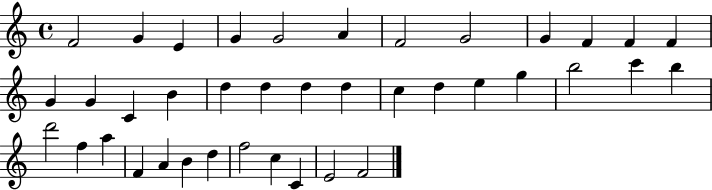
X:1
T:
M:C
L:1/8
K:C
F4 G2 E2 | G2 G4 A2 | F4 G4 | G2 F2 F2 F2 |
G2 G2 C2 B2 | d2 d2 d2 d2 | c2 d2 e2 g2 | b4 c'2 b2 |
d'4 f2 a2 | F2 A2 B2 d2 | f4 c2 C2 | E4 F4 |]